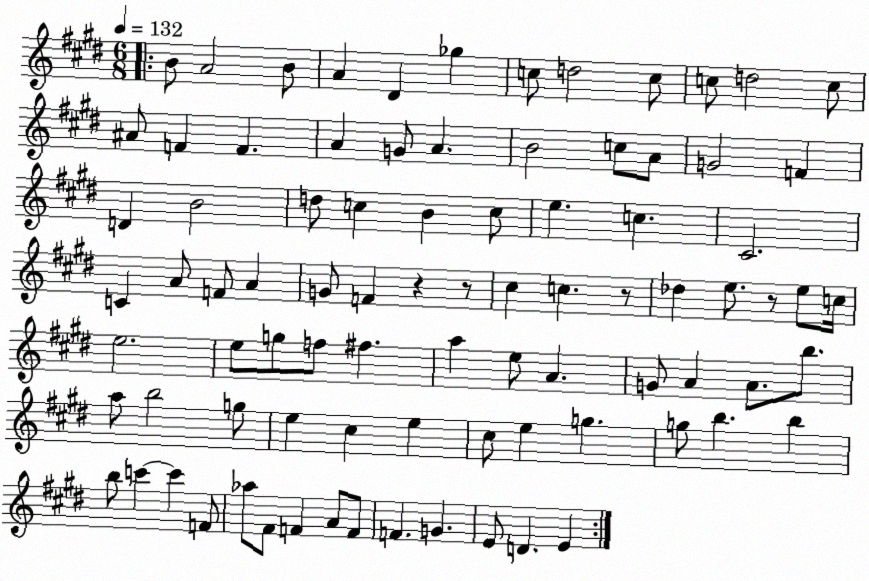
X:1
T:
M:6/8
L:1/8
Q:1/4=132
K:E
|: B A4 B | A2 D2 _g2 | =c =d4 =c | =c =d4 =c |
^A =F2 =F3 | A2 =G A3 | B4 =c A | =G4 =F2 |
=D2 B4 | =d =c2 B2 =c | e3 =c3 | C6 |
=C2 A =F A2 | =G =F2 z2 z | c2 =c3 z | _d2 e3/2 z e =c/2 |
e6 | e =g =f ^f3 | a2 e A3 | =G A2 A3/2 b3/2 |
a b4 =g | e2 c2 e2 | c e2 =g3 | =g b3 b2 |
b =c'2- =c'2 =F | _a F =F2 =A =F | =F3 =G3 | E =D3 E2 :|